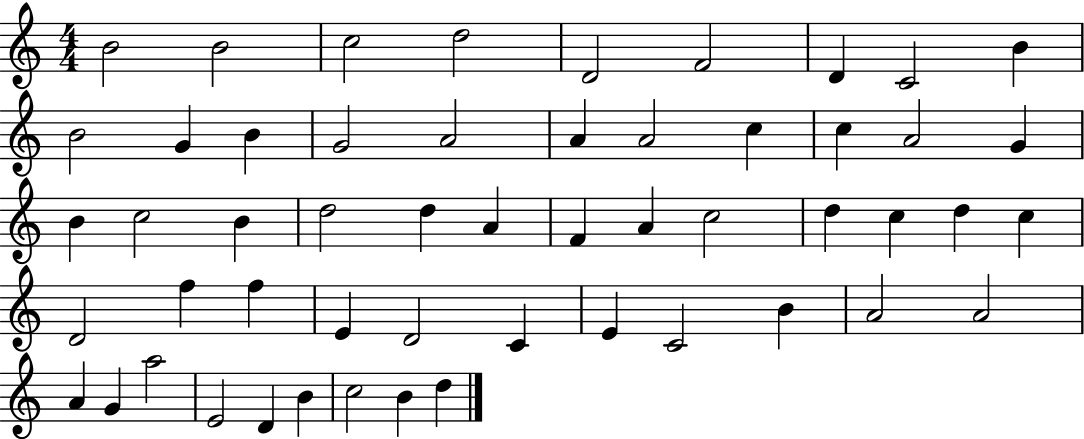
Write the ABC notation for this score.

X:1
T:
M:4/4
L:1/8
K:C
B4 B4 | c4 d4 | D4 F4 | D2 C4 B2 |
B4 G2 B2 | G4 A4 | A2 A4 c2 | c2 A4 G2 |
B2 c4 B2 | d4 d2 A2 | F2 A2 c4 | d2 c2 d2 c2 |
D4 f2 f2 | E2 D4 C2 | E2 C4 B2 | A4 A4 |
A2 G2 a4 | E4 D2 B2 | c4 B2 d2 |]